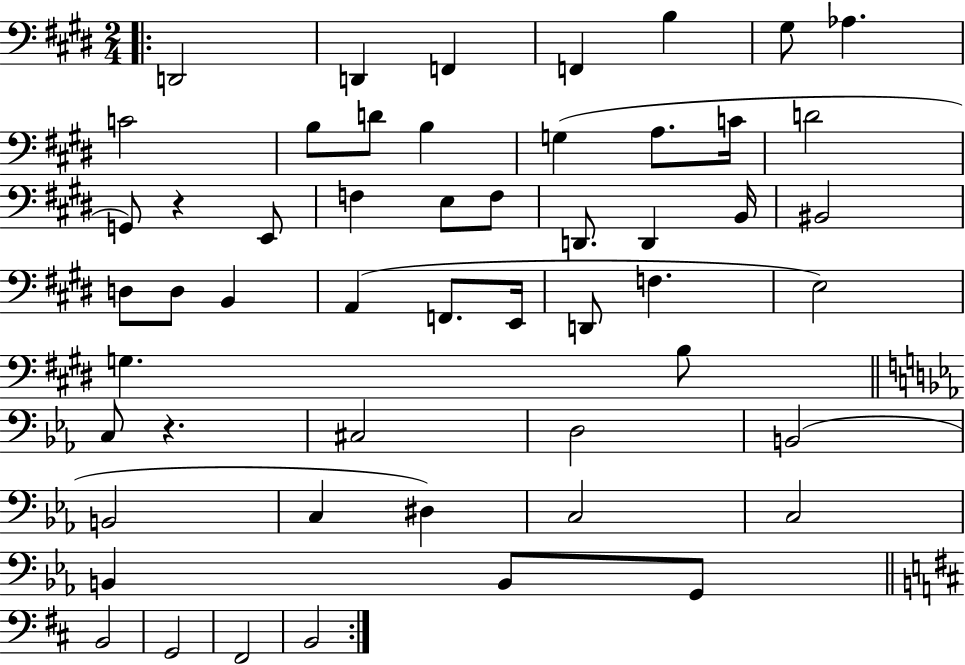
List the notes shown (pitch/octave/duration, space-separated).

D2/h D2/q F2/q F2/q B3/q G#3/e Ab3/q. C4/h B3/e D4/e B3/q G3/q A3/e. C4/s D4/h G2/e R/q E2/e F3/q E3/e F3/e D2/e. D2/q B2/s B#2/h D3/e D3/e B2/q A2/q F2/e. E2/s D2/e F3/q. E3/h G3/q. B3/e C3/e R/q. C#3/h D3/h B2/h B2/h C3/q D#3/q C3/h C3/h B2/q B2/e G2/e B2/h G2/h F#2/h B2/h